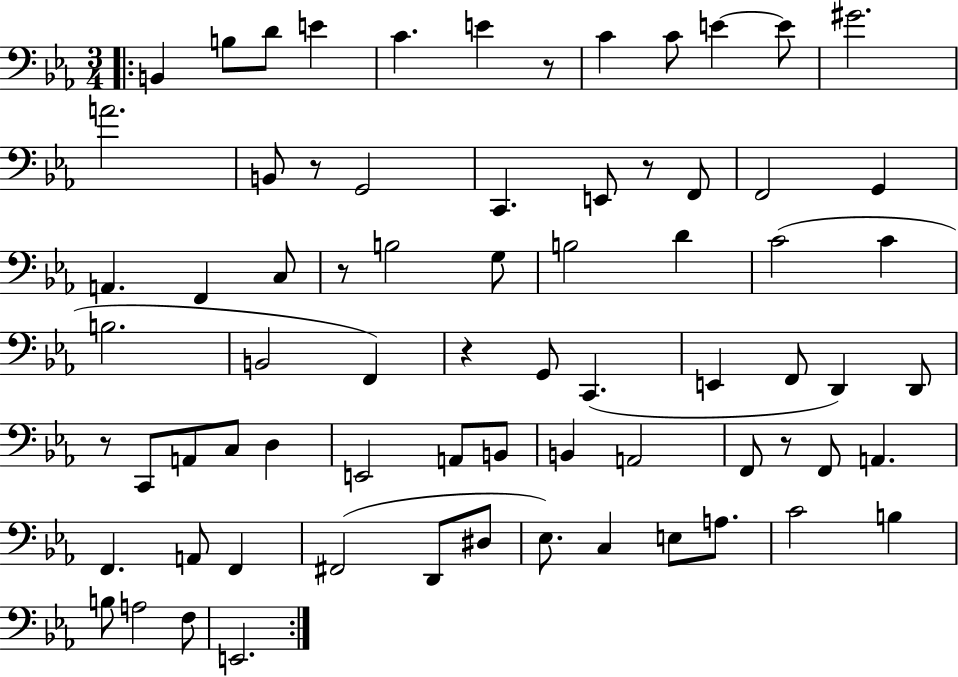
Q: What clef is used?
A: bass